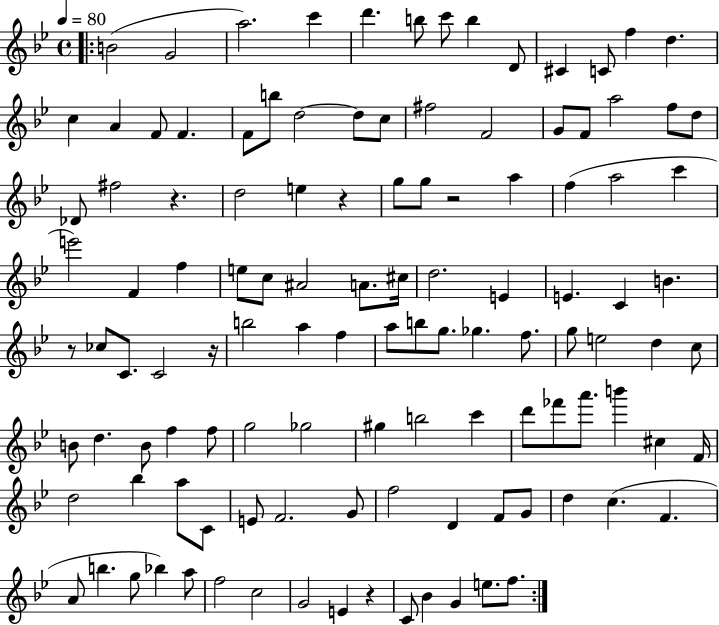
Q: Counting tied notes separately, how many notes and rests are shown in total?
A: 117